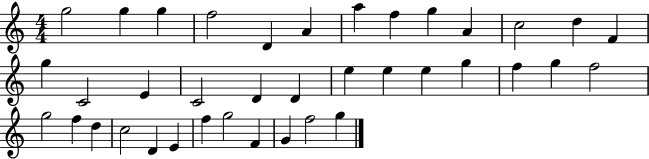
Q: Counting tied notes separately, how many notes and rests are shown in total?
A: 38